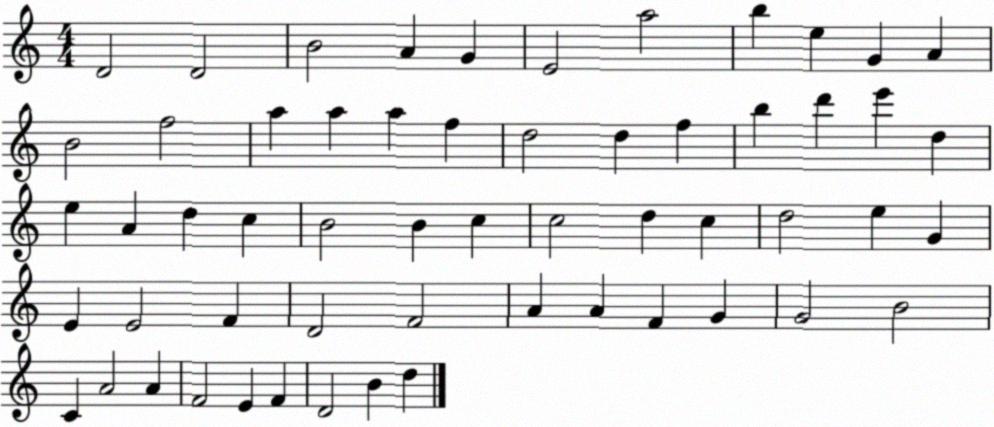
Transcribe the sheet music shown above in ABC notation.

X:1
T:
M:4/4
L:1/8
K:C
D4 D4 | B4 A2 G2 | E4 a4 | b2 e2 G2 A2 |
B4 f4 | a2 a2 a2 f2 | d4 d2 f2 | b2 d'2 e'2 d2 |
e2 A2 d2 c2 | B4 B2 c2 | c4 d2 c2 | d4 e2 G2 |
E2 E4 F2 | D4 F4 | A2 A2 F2 G2 | G4 B4 |
C2 A4 A2 | F4 E2 F2 | D4 B2 d2 |]